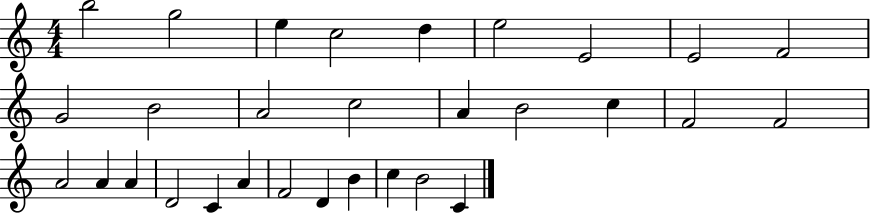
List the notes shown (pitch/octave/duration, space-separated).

B5/h G5/h E5/q C5/h D5/q E5/h E4/h E4/h F4/h G4/h B4/h A4/h C5/h A4/q B4/h C5/q F4/h F4/h A4/h A4/q A4/q D4/h C4/q A4/q F4/h D4/q B4/q C5/q B4/h C4/q